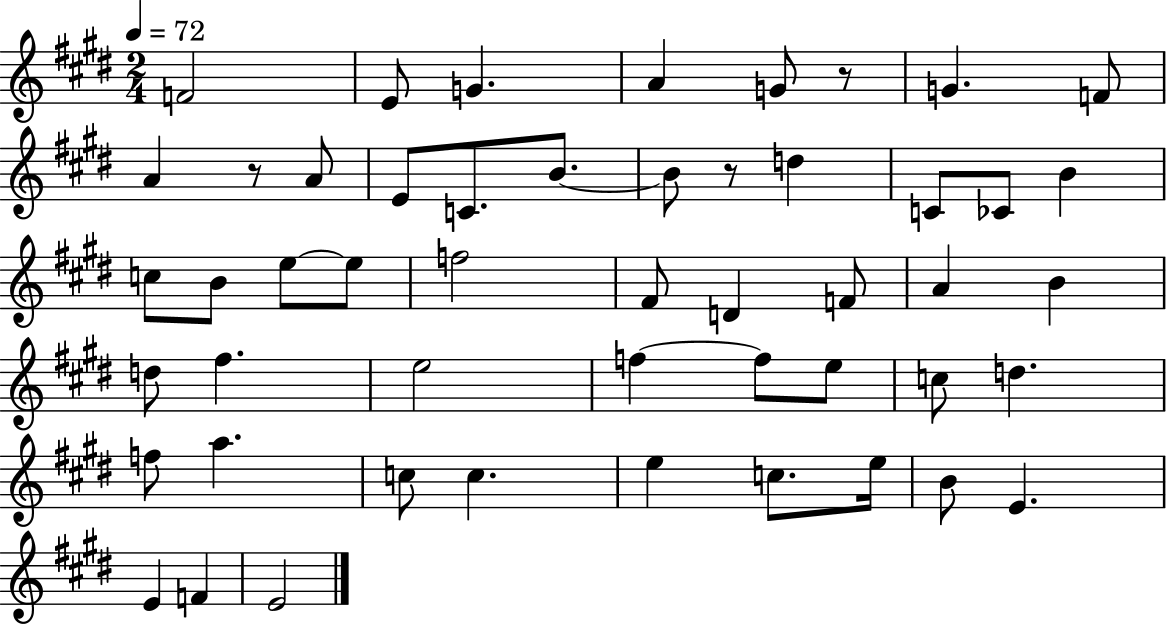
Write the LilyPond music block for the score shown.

{
  \clef treble
  \numericTimeSignature
  \time 2/4
  \key e \major
  \tempo 4 = 72
  f'2 | e'8 g'4. | a'4 g'8 r8 | g'4. f'8 | \break a'4 r8 a'8 | e'8 c'8. b'8.~ | b'8 r8 d''4 | c'8 ces'8 b'4 | \break c''8 b'8 e''8~ e''8 | f''2 | fis'8 d'4 f'8 | a'4 b'4 | \break d''8 fis''4. | e''2 | f''4~ f''8 e''8 | c''8 d''4. | \break f''8 a''4. | c''8 c''4. | e''4 c''8. e''16 | b'8 e'4. | \break e'4 f'4 | e'2 | \bar "|."
}